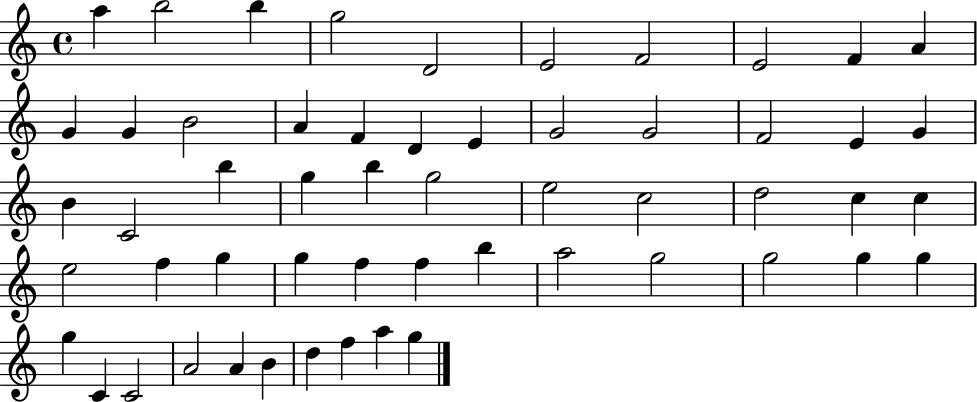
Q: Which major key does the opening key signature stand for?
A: C major